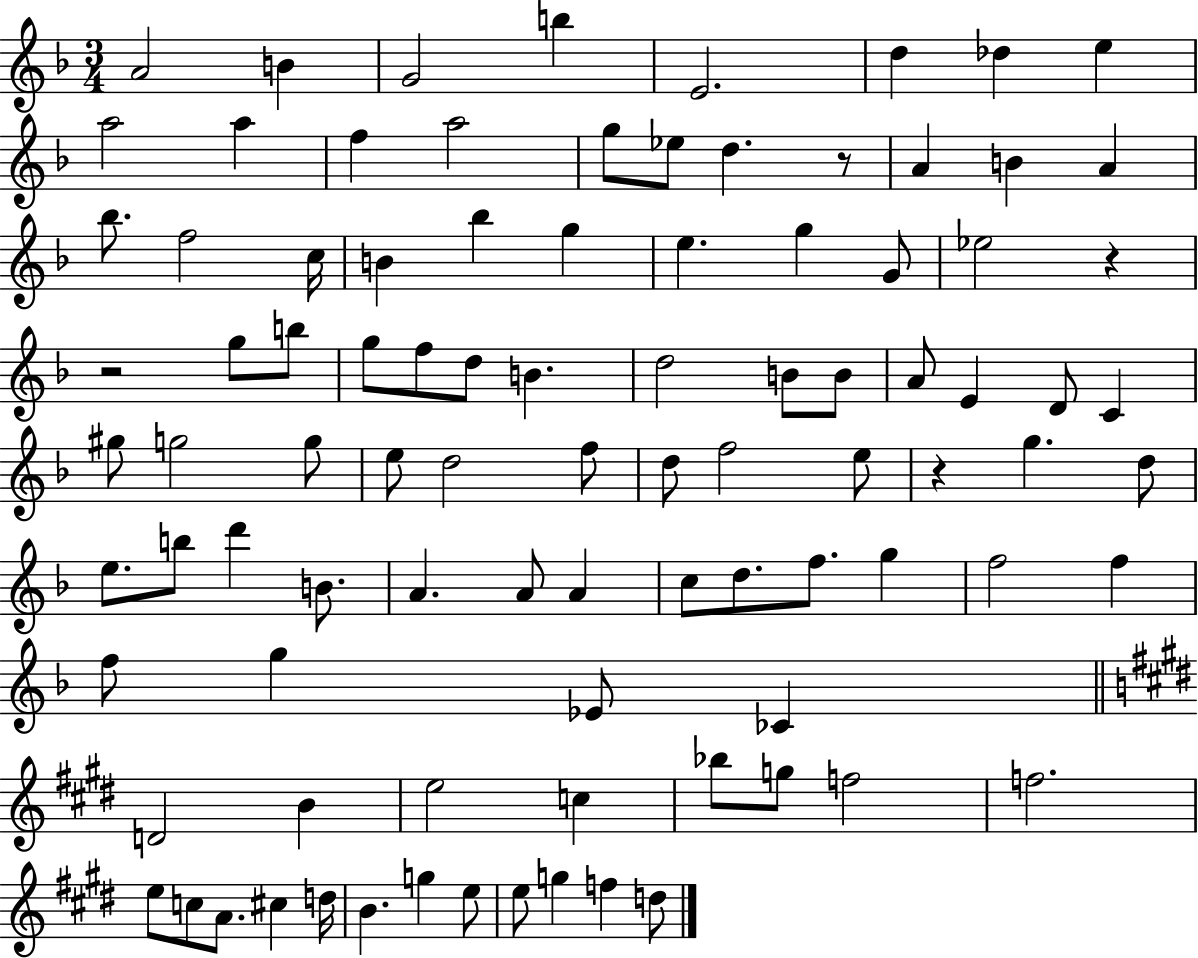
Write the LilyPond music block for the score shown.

{
  \clef treble
  \numericTimeSignature
  \time 3/4
  \key f \major
  a'2 b'4 | g'2 b''4 | e'2. | d''4 des''4 e''4 | \break a''2 a''4 | f''4 a''2 | g''8 ees''8 d''4. r8 | a'4 b'4 a'4 | \break bes''8. f''2 c''16 | b'4 bes''4 g''4 | e''4. g''4 g'8 | ees''2 r4 | \break r2 g''8 b''8 | g''8 f''8 d''8 b'4. | d''2 b'8 b'8 | a'8 e'4 d'8 c'4 | \break gis''8 g''2 g''8 | e''8 d''2 f''8 | d''8 f''2 e''8 | r4 g''4. d''8 | \break e''8. b''8 d'''4 b'8. | a'4. a'8 a'4 | c''8 d''8. f''8. g''4 | f''2 f''4 | \break f''8 g''4 ees'8 ces'4 | \bar "||" \break \key e \major d'2 b'4 | e''2 c''4 | bes''8 g''8 f''2 | f''2. | \break e''8 c''8 a'8. cis''4 d''16 | b'4. g''4 e''8 | e''8 g''4 f''4 d''8 | \bar "|."
}